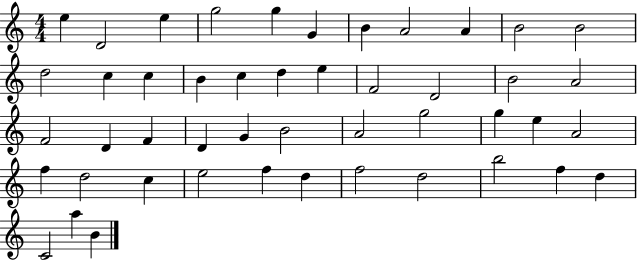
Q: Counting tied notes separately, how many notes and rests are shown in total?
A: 47